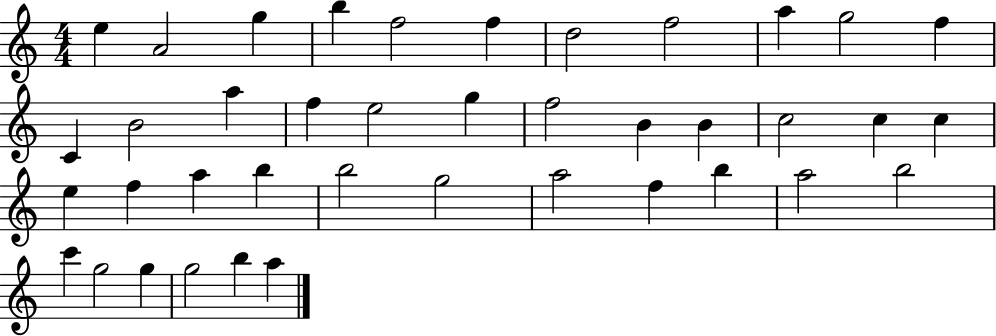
{
  \clef treble
  \numericTimeSignature
  \time 4/4
  \key c \major
  e''4 a'2 g''4 | b''4 f''2 f''4 | d''2 f''2 | a''4 g''2 f''4 | \break c'4 b'2 a''4 | f''4 e''2 g''4 | f''2 b'4 b'4 | c''2 c''4 c''4 | \break e''4 f''4 a''4 b''4 | b''2 g''2 | a''2 f''4 b''4 | a''2 b''2 | \break c'''4 g''2 g''4 | g''2 b''4 a''4 | \bar "|."
}